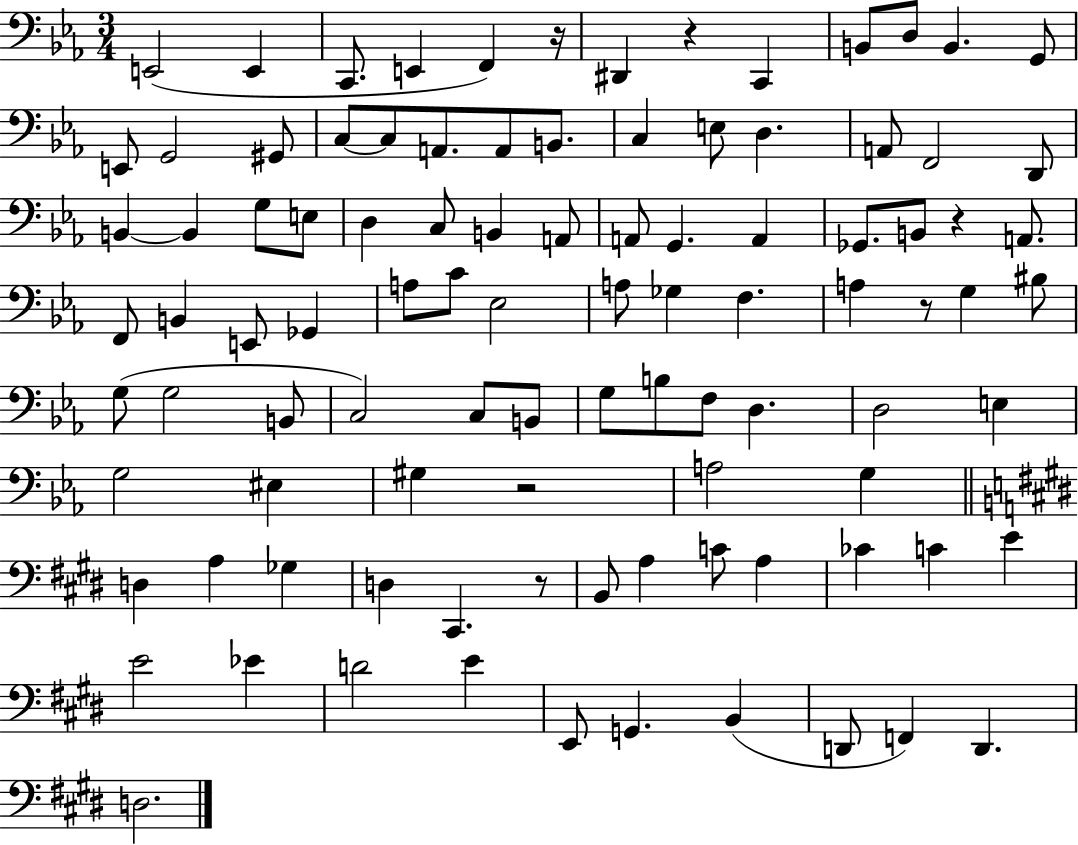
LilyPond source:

{
  \clef bass
  \numericTimeSignature
  \time 3/4
  \key ees \major
  e,2( e,4 | c,8. e,4 f,4) r16 | dis,4 r4 c,4 | b,8 d8 b,4. g,8 | \break e,8 g,2 gis,8 | c8~ c8 a,8. a,8 b,8. | c4 e8 d4. | a,8 f,2 d,8 | \break b,4~ b,4 g8 e8 | d4 c8 b,4 a,8 | a,8 g,4. a,4 | ges,8. b,8 r4 a,8. | \break f,8 b,4 e,8 ges,4 | a8 c'8 ees2 | a8 ges4 f4. | a4 r8 g4 bis8 | \break g8( g2 b,8 | c2) c8 b,8 | g8 b8 f8 d4. | d2 e4 | \break g2 eis4 | gis4 r2 | a2 g4 | \bar "||" \break \key e \major d4 a4 ges4 | d4 cis,4. r8 | b,8 a4 c'8 a4 | ces'4 c'4 e'4 | \break e'2 ees'4 | d'2 e'4 | e,8 g,4. b,4( | d,8 f,4) d,4. | \break d2. | \bar "|."
}